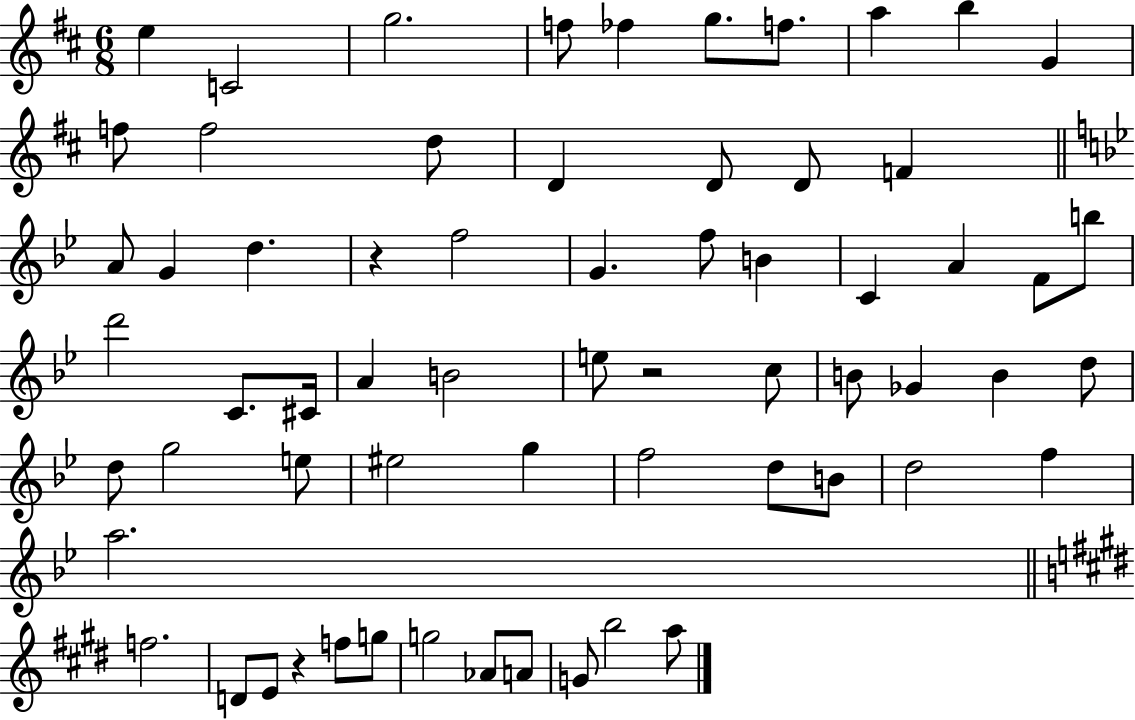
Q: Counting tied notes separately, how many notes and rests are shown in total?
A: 64